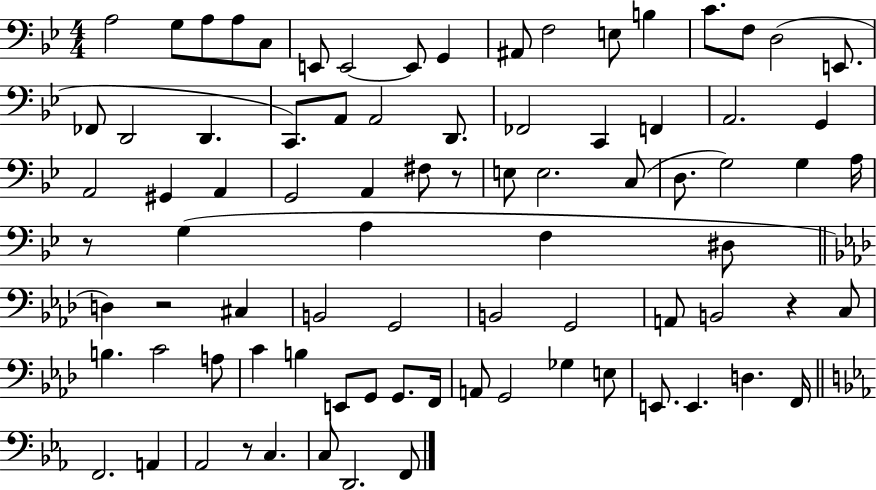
A3/h G3/e A3/e A3/e C3/e E2/e E2/h E2/e G2/q A#2/e F3/h E3/e B3/q C4/e. F3/e D3/h E2/e. Fb2/e D2/h D2/q. C2/e. A2/e A2/h D2/e. Fb2/h C2/q F2/q A2/h. G2/q A2/h G#2/q A2/q G2/h A2/q F#3/e R/e E3/e E3/h. C3/e D3/e. G3/h G3/q A3/s R/e G3/q A3/q F3/q D#3/e D3/q R/h C#3/q B2/h G2/h B2/h G2/h A2/e B2/h R/q C3/e B3/q. C4/h A3/e C4/q B3/q E2/e G2/e G2/e. F2/s A2/e G2/h Gb3/q E3/e E2/e. E2/q. D3/q. F2/s F2/h. A2/q Ab2/h R/e C3/q. C3/e D2/h. F2/e